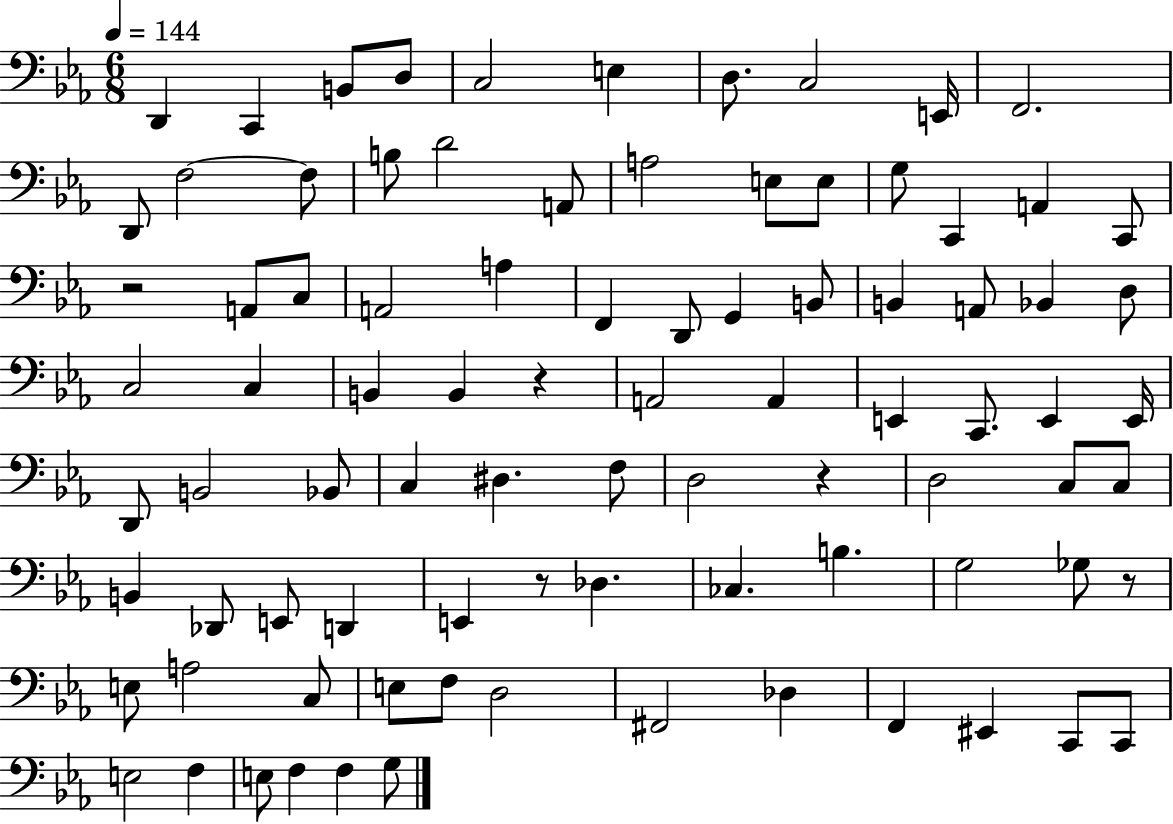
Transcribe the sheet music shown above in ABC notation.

X:1
T:
M:6/8
L:1/8
Q:1/4=144
K:Eb clef=bass
D,,2 C,,2 =B,, D, | C,4 =E,2 | D,3/2 C,4 =E,,/2 | F,,6 |
D,, F,4- F, | =B, D4 =A,, | =A,4 =E, =E, | G, C,,2 =A,,2 C,, |
z4 =A,, C, | =A,,4 =A,2 | F,,2 D,, G,,2 =B,, | =B,,2 =A,, _B,,2 D, |
C,4 C,2 | =B,,2 =B,,2 z2 | =A,,4 =A,,2 | =E,,2 C,,3/2 =E,,2 =E,,/2 |
D,, =B,,4 _B,, | C,2 ^D,3 F, | D,4 z2 | D,4 C, C, |
=B,,2 _D,, =E,, =D,,2 | =E,,2 z _D,3 | _C,3 =B,3 | G,4 _G, z |
=E, =A,4 C, | =E, F, D,4 | ^F,,4 _D,2 | F,,2 ^E,,2 C,, C,, |
=E,4 F,2 | =E, F,2 F,2 G, |]